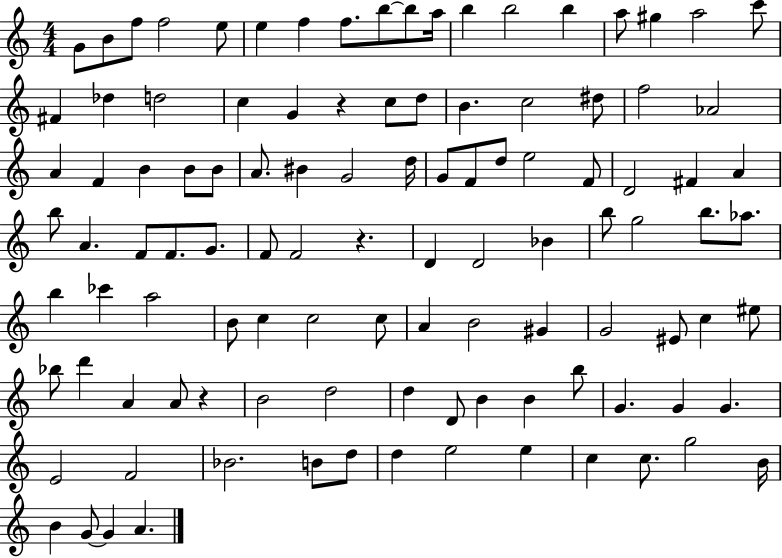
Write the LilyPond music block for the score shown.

{
  \clef treble
  \numericTimeSignature
  \time 4/4
  \key c \major
  g'8 b'8 f''8 f''2 e''8 | e''4 f''4 f''8. b''8~ b''8 a''16 | b''4 b''2 b''4 | a''8 gis''4 a''2 c'''8 | \break fis'4 des''4 d''2 | c''4 g'4 r4 c''8 d''8 | b'4. c''2 dis''8 | f''2 aes'2 | \break a'4 f'4 b'4 b'8 b'8 | a'8. bis'4 g'2 d''16 | g'8 f'8 d''8 e''2 f'8 | d'2 fis'4 a'4 | \break b''8 a'4. f'8 f'8. g'8. | f'8 f'2 r4. | d'4 d'2 bes'4 | b''8 g''2 b''8. aes''8. | \break b''4 ces'''4 a''2 | b'8 c''4 c''2 c''8 | a'4 b'2 gis'4 | g'2 eis'8 c''4 eis''8 | \break bes''8 d'''4 a'4 a'8 r4 | b'2 d''2 | d''4 d'8 b'4 b'4 b''8 | g'4. g'4 g'4. | \break e'2 f'2 | bes'2. b'8 d''8 | d''4 e''2 e''4 | c''4 c''8. g''2 b'16 | \break b'4 g'8~ g'4 a'4. | \bar "|."
}